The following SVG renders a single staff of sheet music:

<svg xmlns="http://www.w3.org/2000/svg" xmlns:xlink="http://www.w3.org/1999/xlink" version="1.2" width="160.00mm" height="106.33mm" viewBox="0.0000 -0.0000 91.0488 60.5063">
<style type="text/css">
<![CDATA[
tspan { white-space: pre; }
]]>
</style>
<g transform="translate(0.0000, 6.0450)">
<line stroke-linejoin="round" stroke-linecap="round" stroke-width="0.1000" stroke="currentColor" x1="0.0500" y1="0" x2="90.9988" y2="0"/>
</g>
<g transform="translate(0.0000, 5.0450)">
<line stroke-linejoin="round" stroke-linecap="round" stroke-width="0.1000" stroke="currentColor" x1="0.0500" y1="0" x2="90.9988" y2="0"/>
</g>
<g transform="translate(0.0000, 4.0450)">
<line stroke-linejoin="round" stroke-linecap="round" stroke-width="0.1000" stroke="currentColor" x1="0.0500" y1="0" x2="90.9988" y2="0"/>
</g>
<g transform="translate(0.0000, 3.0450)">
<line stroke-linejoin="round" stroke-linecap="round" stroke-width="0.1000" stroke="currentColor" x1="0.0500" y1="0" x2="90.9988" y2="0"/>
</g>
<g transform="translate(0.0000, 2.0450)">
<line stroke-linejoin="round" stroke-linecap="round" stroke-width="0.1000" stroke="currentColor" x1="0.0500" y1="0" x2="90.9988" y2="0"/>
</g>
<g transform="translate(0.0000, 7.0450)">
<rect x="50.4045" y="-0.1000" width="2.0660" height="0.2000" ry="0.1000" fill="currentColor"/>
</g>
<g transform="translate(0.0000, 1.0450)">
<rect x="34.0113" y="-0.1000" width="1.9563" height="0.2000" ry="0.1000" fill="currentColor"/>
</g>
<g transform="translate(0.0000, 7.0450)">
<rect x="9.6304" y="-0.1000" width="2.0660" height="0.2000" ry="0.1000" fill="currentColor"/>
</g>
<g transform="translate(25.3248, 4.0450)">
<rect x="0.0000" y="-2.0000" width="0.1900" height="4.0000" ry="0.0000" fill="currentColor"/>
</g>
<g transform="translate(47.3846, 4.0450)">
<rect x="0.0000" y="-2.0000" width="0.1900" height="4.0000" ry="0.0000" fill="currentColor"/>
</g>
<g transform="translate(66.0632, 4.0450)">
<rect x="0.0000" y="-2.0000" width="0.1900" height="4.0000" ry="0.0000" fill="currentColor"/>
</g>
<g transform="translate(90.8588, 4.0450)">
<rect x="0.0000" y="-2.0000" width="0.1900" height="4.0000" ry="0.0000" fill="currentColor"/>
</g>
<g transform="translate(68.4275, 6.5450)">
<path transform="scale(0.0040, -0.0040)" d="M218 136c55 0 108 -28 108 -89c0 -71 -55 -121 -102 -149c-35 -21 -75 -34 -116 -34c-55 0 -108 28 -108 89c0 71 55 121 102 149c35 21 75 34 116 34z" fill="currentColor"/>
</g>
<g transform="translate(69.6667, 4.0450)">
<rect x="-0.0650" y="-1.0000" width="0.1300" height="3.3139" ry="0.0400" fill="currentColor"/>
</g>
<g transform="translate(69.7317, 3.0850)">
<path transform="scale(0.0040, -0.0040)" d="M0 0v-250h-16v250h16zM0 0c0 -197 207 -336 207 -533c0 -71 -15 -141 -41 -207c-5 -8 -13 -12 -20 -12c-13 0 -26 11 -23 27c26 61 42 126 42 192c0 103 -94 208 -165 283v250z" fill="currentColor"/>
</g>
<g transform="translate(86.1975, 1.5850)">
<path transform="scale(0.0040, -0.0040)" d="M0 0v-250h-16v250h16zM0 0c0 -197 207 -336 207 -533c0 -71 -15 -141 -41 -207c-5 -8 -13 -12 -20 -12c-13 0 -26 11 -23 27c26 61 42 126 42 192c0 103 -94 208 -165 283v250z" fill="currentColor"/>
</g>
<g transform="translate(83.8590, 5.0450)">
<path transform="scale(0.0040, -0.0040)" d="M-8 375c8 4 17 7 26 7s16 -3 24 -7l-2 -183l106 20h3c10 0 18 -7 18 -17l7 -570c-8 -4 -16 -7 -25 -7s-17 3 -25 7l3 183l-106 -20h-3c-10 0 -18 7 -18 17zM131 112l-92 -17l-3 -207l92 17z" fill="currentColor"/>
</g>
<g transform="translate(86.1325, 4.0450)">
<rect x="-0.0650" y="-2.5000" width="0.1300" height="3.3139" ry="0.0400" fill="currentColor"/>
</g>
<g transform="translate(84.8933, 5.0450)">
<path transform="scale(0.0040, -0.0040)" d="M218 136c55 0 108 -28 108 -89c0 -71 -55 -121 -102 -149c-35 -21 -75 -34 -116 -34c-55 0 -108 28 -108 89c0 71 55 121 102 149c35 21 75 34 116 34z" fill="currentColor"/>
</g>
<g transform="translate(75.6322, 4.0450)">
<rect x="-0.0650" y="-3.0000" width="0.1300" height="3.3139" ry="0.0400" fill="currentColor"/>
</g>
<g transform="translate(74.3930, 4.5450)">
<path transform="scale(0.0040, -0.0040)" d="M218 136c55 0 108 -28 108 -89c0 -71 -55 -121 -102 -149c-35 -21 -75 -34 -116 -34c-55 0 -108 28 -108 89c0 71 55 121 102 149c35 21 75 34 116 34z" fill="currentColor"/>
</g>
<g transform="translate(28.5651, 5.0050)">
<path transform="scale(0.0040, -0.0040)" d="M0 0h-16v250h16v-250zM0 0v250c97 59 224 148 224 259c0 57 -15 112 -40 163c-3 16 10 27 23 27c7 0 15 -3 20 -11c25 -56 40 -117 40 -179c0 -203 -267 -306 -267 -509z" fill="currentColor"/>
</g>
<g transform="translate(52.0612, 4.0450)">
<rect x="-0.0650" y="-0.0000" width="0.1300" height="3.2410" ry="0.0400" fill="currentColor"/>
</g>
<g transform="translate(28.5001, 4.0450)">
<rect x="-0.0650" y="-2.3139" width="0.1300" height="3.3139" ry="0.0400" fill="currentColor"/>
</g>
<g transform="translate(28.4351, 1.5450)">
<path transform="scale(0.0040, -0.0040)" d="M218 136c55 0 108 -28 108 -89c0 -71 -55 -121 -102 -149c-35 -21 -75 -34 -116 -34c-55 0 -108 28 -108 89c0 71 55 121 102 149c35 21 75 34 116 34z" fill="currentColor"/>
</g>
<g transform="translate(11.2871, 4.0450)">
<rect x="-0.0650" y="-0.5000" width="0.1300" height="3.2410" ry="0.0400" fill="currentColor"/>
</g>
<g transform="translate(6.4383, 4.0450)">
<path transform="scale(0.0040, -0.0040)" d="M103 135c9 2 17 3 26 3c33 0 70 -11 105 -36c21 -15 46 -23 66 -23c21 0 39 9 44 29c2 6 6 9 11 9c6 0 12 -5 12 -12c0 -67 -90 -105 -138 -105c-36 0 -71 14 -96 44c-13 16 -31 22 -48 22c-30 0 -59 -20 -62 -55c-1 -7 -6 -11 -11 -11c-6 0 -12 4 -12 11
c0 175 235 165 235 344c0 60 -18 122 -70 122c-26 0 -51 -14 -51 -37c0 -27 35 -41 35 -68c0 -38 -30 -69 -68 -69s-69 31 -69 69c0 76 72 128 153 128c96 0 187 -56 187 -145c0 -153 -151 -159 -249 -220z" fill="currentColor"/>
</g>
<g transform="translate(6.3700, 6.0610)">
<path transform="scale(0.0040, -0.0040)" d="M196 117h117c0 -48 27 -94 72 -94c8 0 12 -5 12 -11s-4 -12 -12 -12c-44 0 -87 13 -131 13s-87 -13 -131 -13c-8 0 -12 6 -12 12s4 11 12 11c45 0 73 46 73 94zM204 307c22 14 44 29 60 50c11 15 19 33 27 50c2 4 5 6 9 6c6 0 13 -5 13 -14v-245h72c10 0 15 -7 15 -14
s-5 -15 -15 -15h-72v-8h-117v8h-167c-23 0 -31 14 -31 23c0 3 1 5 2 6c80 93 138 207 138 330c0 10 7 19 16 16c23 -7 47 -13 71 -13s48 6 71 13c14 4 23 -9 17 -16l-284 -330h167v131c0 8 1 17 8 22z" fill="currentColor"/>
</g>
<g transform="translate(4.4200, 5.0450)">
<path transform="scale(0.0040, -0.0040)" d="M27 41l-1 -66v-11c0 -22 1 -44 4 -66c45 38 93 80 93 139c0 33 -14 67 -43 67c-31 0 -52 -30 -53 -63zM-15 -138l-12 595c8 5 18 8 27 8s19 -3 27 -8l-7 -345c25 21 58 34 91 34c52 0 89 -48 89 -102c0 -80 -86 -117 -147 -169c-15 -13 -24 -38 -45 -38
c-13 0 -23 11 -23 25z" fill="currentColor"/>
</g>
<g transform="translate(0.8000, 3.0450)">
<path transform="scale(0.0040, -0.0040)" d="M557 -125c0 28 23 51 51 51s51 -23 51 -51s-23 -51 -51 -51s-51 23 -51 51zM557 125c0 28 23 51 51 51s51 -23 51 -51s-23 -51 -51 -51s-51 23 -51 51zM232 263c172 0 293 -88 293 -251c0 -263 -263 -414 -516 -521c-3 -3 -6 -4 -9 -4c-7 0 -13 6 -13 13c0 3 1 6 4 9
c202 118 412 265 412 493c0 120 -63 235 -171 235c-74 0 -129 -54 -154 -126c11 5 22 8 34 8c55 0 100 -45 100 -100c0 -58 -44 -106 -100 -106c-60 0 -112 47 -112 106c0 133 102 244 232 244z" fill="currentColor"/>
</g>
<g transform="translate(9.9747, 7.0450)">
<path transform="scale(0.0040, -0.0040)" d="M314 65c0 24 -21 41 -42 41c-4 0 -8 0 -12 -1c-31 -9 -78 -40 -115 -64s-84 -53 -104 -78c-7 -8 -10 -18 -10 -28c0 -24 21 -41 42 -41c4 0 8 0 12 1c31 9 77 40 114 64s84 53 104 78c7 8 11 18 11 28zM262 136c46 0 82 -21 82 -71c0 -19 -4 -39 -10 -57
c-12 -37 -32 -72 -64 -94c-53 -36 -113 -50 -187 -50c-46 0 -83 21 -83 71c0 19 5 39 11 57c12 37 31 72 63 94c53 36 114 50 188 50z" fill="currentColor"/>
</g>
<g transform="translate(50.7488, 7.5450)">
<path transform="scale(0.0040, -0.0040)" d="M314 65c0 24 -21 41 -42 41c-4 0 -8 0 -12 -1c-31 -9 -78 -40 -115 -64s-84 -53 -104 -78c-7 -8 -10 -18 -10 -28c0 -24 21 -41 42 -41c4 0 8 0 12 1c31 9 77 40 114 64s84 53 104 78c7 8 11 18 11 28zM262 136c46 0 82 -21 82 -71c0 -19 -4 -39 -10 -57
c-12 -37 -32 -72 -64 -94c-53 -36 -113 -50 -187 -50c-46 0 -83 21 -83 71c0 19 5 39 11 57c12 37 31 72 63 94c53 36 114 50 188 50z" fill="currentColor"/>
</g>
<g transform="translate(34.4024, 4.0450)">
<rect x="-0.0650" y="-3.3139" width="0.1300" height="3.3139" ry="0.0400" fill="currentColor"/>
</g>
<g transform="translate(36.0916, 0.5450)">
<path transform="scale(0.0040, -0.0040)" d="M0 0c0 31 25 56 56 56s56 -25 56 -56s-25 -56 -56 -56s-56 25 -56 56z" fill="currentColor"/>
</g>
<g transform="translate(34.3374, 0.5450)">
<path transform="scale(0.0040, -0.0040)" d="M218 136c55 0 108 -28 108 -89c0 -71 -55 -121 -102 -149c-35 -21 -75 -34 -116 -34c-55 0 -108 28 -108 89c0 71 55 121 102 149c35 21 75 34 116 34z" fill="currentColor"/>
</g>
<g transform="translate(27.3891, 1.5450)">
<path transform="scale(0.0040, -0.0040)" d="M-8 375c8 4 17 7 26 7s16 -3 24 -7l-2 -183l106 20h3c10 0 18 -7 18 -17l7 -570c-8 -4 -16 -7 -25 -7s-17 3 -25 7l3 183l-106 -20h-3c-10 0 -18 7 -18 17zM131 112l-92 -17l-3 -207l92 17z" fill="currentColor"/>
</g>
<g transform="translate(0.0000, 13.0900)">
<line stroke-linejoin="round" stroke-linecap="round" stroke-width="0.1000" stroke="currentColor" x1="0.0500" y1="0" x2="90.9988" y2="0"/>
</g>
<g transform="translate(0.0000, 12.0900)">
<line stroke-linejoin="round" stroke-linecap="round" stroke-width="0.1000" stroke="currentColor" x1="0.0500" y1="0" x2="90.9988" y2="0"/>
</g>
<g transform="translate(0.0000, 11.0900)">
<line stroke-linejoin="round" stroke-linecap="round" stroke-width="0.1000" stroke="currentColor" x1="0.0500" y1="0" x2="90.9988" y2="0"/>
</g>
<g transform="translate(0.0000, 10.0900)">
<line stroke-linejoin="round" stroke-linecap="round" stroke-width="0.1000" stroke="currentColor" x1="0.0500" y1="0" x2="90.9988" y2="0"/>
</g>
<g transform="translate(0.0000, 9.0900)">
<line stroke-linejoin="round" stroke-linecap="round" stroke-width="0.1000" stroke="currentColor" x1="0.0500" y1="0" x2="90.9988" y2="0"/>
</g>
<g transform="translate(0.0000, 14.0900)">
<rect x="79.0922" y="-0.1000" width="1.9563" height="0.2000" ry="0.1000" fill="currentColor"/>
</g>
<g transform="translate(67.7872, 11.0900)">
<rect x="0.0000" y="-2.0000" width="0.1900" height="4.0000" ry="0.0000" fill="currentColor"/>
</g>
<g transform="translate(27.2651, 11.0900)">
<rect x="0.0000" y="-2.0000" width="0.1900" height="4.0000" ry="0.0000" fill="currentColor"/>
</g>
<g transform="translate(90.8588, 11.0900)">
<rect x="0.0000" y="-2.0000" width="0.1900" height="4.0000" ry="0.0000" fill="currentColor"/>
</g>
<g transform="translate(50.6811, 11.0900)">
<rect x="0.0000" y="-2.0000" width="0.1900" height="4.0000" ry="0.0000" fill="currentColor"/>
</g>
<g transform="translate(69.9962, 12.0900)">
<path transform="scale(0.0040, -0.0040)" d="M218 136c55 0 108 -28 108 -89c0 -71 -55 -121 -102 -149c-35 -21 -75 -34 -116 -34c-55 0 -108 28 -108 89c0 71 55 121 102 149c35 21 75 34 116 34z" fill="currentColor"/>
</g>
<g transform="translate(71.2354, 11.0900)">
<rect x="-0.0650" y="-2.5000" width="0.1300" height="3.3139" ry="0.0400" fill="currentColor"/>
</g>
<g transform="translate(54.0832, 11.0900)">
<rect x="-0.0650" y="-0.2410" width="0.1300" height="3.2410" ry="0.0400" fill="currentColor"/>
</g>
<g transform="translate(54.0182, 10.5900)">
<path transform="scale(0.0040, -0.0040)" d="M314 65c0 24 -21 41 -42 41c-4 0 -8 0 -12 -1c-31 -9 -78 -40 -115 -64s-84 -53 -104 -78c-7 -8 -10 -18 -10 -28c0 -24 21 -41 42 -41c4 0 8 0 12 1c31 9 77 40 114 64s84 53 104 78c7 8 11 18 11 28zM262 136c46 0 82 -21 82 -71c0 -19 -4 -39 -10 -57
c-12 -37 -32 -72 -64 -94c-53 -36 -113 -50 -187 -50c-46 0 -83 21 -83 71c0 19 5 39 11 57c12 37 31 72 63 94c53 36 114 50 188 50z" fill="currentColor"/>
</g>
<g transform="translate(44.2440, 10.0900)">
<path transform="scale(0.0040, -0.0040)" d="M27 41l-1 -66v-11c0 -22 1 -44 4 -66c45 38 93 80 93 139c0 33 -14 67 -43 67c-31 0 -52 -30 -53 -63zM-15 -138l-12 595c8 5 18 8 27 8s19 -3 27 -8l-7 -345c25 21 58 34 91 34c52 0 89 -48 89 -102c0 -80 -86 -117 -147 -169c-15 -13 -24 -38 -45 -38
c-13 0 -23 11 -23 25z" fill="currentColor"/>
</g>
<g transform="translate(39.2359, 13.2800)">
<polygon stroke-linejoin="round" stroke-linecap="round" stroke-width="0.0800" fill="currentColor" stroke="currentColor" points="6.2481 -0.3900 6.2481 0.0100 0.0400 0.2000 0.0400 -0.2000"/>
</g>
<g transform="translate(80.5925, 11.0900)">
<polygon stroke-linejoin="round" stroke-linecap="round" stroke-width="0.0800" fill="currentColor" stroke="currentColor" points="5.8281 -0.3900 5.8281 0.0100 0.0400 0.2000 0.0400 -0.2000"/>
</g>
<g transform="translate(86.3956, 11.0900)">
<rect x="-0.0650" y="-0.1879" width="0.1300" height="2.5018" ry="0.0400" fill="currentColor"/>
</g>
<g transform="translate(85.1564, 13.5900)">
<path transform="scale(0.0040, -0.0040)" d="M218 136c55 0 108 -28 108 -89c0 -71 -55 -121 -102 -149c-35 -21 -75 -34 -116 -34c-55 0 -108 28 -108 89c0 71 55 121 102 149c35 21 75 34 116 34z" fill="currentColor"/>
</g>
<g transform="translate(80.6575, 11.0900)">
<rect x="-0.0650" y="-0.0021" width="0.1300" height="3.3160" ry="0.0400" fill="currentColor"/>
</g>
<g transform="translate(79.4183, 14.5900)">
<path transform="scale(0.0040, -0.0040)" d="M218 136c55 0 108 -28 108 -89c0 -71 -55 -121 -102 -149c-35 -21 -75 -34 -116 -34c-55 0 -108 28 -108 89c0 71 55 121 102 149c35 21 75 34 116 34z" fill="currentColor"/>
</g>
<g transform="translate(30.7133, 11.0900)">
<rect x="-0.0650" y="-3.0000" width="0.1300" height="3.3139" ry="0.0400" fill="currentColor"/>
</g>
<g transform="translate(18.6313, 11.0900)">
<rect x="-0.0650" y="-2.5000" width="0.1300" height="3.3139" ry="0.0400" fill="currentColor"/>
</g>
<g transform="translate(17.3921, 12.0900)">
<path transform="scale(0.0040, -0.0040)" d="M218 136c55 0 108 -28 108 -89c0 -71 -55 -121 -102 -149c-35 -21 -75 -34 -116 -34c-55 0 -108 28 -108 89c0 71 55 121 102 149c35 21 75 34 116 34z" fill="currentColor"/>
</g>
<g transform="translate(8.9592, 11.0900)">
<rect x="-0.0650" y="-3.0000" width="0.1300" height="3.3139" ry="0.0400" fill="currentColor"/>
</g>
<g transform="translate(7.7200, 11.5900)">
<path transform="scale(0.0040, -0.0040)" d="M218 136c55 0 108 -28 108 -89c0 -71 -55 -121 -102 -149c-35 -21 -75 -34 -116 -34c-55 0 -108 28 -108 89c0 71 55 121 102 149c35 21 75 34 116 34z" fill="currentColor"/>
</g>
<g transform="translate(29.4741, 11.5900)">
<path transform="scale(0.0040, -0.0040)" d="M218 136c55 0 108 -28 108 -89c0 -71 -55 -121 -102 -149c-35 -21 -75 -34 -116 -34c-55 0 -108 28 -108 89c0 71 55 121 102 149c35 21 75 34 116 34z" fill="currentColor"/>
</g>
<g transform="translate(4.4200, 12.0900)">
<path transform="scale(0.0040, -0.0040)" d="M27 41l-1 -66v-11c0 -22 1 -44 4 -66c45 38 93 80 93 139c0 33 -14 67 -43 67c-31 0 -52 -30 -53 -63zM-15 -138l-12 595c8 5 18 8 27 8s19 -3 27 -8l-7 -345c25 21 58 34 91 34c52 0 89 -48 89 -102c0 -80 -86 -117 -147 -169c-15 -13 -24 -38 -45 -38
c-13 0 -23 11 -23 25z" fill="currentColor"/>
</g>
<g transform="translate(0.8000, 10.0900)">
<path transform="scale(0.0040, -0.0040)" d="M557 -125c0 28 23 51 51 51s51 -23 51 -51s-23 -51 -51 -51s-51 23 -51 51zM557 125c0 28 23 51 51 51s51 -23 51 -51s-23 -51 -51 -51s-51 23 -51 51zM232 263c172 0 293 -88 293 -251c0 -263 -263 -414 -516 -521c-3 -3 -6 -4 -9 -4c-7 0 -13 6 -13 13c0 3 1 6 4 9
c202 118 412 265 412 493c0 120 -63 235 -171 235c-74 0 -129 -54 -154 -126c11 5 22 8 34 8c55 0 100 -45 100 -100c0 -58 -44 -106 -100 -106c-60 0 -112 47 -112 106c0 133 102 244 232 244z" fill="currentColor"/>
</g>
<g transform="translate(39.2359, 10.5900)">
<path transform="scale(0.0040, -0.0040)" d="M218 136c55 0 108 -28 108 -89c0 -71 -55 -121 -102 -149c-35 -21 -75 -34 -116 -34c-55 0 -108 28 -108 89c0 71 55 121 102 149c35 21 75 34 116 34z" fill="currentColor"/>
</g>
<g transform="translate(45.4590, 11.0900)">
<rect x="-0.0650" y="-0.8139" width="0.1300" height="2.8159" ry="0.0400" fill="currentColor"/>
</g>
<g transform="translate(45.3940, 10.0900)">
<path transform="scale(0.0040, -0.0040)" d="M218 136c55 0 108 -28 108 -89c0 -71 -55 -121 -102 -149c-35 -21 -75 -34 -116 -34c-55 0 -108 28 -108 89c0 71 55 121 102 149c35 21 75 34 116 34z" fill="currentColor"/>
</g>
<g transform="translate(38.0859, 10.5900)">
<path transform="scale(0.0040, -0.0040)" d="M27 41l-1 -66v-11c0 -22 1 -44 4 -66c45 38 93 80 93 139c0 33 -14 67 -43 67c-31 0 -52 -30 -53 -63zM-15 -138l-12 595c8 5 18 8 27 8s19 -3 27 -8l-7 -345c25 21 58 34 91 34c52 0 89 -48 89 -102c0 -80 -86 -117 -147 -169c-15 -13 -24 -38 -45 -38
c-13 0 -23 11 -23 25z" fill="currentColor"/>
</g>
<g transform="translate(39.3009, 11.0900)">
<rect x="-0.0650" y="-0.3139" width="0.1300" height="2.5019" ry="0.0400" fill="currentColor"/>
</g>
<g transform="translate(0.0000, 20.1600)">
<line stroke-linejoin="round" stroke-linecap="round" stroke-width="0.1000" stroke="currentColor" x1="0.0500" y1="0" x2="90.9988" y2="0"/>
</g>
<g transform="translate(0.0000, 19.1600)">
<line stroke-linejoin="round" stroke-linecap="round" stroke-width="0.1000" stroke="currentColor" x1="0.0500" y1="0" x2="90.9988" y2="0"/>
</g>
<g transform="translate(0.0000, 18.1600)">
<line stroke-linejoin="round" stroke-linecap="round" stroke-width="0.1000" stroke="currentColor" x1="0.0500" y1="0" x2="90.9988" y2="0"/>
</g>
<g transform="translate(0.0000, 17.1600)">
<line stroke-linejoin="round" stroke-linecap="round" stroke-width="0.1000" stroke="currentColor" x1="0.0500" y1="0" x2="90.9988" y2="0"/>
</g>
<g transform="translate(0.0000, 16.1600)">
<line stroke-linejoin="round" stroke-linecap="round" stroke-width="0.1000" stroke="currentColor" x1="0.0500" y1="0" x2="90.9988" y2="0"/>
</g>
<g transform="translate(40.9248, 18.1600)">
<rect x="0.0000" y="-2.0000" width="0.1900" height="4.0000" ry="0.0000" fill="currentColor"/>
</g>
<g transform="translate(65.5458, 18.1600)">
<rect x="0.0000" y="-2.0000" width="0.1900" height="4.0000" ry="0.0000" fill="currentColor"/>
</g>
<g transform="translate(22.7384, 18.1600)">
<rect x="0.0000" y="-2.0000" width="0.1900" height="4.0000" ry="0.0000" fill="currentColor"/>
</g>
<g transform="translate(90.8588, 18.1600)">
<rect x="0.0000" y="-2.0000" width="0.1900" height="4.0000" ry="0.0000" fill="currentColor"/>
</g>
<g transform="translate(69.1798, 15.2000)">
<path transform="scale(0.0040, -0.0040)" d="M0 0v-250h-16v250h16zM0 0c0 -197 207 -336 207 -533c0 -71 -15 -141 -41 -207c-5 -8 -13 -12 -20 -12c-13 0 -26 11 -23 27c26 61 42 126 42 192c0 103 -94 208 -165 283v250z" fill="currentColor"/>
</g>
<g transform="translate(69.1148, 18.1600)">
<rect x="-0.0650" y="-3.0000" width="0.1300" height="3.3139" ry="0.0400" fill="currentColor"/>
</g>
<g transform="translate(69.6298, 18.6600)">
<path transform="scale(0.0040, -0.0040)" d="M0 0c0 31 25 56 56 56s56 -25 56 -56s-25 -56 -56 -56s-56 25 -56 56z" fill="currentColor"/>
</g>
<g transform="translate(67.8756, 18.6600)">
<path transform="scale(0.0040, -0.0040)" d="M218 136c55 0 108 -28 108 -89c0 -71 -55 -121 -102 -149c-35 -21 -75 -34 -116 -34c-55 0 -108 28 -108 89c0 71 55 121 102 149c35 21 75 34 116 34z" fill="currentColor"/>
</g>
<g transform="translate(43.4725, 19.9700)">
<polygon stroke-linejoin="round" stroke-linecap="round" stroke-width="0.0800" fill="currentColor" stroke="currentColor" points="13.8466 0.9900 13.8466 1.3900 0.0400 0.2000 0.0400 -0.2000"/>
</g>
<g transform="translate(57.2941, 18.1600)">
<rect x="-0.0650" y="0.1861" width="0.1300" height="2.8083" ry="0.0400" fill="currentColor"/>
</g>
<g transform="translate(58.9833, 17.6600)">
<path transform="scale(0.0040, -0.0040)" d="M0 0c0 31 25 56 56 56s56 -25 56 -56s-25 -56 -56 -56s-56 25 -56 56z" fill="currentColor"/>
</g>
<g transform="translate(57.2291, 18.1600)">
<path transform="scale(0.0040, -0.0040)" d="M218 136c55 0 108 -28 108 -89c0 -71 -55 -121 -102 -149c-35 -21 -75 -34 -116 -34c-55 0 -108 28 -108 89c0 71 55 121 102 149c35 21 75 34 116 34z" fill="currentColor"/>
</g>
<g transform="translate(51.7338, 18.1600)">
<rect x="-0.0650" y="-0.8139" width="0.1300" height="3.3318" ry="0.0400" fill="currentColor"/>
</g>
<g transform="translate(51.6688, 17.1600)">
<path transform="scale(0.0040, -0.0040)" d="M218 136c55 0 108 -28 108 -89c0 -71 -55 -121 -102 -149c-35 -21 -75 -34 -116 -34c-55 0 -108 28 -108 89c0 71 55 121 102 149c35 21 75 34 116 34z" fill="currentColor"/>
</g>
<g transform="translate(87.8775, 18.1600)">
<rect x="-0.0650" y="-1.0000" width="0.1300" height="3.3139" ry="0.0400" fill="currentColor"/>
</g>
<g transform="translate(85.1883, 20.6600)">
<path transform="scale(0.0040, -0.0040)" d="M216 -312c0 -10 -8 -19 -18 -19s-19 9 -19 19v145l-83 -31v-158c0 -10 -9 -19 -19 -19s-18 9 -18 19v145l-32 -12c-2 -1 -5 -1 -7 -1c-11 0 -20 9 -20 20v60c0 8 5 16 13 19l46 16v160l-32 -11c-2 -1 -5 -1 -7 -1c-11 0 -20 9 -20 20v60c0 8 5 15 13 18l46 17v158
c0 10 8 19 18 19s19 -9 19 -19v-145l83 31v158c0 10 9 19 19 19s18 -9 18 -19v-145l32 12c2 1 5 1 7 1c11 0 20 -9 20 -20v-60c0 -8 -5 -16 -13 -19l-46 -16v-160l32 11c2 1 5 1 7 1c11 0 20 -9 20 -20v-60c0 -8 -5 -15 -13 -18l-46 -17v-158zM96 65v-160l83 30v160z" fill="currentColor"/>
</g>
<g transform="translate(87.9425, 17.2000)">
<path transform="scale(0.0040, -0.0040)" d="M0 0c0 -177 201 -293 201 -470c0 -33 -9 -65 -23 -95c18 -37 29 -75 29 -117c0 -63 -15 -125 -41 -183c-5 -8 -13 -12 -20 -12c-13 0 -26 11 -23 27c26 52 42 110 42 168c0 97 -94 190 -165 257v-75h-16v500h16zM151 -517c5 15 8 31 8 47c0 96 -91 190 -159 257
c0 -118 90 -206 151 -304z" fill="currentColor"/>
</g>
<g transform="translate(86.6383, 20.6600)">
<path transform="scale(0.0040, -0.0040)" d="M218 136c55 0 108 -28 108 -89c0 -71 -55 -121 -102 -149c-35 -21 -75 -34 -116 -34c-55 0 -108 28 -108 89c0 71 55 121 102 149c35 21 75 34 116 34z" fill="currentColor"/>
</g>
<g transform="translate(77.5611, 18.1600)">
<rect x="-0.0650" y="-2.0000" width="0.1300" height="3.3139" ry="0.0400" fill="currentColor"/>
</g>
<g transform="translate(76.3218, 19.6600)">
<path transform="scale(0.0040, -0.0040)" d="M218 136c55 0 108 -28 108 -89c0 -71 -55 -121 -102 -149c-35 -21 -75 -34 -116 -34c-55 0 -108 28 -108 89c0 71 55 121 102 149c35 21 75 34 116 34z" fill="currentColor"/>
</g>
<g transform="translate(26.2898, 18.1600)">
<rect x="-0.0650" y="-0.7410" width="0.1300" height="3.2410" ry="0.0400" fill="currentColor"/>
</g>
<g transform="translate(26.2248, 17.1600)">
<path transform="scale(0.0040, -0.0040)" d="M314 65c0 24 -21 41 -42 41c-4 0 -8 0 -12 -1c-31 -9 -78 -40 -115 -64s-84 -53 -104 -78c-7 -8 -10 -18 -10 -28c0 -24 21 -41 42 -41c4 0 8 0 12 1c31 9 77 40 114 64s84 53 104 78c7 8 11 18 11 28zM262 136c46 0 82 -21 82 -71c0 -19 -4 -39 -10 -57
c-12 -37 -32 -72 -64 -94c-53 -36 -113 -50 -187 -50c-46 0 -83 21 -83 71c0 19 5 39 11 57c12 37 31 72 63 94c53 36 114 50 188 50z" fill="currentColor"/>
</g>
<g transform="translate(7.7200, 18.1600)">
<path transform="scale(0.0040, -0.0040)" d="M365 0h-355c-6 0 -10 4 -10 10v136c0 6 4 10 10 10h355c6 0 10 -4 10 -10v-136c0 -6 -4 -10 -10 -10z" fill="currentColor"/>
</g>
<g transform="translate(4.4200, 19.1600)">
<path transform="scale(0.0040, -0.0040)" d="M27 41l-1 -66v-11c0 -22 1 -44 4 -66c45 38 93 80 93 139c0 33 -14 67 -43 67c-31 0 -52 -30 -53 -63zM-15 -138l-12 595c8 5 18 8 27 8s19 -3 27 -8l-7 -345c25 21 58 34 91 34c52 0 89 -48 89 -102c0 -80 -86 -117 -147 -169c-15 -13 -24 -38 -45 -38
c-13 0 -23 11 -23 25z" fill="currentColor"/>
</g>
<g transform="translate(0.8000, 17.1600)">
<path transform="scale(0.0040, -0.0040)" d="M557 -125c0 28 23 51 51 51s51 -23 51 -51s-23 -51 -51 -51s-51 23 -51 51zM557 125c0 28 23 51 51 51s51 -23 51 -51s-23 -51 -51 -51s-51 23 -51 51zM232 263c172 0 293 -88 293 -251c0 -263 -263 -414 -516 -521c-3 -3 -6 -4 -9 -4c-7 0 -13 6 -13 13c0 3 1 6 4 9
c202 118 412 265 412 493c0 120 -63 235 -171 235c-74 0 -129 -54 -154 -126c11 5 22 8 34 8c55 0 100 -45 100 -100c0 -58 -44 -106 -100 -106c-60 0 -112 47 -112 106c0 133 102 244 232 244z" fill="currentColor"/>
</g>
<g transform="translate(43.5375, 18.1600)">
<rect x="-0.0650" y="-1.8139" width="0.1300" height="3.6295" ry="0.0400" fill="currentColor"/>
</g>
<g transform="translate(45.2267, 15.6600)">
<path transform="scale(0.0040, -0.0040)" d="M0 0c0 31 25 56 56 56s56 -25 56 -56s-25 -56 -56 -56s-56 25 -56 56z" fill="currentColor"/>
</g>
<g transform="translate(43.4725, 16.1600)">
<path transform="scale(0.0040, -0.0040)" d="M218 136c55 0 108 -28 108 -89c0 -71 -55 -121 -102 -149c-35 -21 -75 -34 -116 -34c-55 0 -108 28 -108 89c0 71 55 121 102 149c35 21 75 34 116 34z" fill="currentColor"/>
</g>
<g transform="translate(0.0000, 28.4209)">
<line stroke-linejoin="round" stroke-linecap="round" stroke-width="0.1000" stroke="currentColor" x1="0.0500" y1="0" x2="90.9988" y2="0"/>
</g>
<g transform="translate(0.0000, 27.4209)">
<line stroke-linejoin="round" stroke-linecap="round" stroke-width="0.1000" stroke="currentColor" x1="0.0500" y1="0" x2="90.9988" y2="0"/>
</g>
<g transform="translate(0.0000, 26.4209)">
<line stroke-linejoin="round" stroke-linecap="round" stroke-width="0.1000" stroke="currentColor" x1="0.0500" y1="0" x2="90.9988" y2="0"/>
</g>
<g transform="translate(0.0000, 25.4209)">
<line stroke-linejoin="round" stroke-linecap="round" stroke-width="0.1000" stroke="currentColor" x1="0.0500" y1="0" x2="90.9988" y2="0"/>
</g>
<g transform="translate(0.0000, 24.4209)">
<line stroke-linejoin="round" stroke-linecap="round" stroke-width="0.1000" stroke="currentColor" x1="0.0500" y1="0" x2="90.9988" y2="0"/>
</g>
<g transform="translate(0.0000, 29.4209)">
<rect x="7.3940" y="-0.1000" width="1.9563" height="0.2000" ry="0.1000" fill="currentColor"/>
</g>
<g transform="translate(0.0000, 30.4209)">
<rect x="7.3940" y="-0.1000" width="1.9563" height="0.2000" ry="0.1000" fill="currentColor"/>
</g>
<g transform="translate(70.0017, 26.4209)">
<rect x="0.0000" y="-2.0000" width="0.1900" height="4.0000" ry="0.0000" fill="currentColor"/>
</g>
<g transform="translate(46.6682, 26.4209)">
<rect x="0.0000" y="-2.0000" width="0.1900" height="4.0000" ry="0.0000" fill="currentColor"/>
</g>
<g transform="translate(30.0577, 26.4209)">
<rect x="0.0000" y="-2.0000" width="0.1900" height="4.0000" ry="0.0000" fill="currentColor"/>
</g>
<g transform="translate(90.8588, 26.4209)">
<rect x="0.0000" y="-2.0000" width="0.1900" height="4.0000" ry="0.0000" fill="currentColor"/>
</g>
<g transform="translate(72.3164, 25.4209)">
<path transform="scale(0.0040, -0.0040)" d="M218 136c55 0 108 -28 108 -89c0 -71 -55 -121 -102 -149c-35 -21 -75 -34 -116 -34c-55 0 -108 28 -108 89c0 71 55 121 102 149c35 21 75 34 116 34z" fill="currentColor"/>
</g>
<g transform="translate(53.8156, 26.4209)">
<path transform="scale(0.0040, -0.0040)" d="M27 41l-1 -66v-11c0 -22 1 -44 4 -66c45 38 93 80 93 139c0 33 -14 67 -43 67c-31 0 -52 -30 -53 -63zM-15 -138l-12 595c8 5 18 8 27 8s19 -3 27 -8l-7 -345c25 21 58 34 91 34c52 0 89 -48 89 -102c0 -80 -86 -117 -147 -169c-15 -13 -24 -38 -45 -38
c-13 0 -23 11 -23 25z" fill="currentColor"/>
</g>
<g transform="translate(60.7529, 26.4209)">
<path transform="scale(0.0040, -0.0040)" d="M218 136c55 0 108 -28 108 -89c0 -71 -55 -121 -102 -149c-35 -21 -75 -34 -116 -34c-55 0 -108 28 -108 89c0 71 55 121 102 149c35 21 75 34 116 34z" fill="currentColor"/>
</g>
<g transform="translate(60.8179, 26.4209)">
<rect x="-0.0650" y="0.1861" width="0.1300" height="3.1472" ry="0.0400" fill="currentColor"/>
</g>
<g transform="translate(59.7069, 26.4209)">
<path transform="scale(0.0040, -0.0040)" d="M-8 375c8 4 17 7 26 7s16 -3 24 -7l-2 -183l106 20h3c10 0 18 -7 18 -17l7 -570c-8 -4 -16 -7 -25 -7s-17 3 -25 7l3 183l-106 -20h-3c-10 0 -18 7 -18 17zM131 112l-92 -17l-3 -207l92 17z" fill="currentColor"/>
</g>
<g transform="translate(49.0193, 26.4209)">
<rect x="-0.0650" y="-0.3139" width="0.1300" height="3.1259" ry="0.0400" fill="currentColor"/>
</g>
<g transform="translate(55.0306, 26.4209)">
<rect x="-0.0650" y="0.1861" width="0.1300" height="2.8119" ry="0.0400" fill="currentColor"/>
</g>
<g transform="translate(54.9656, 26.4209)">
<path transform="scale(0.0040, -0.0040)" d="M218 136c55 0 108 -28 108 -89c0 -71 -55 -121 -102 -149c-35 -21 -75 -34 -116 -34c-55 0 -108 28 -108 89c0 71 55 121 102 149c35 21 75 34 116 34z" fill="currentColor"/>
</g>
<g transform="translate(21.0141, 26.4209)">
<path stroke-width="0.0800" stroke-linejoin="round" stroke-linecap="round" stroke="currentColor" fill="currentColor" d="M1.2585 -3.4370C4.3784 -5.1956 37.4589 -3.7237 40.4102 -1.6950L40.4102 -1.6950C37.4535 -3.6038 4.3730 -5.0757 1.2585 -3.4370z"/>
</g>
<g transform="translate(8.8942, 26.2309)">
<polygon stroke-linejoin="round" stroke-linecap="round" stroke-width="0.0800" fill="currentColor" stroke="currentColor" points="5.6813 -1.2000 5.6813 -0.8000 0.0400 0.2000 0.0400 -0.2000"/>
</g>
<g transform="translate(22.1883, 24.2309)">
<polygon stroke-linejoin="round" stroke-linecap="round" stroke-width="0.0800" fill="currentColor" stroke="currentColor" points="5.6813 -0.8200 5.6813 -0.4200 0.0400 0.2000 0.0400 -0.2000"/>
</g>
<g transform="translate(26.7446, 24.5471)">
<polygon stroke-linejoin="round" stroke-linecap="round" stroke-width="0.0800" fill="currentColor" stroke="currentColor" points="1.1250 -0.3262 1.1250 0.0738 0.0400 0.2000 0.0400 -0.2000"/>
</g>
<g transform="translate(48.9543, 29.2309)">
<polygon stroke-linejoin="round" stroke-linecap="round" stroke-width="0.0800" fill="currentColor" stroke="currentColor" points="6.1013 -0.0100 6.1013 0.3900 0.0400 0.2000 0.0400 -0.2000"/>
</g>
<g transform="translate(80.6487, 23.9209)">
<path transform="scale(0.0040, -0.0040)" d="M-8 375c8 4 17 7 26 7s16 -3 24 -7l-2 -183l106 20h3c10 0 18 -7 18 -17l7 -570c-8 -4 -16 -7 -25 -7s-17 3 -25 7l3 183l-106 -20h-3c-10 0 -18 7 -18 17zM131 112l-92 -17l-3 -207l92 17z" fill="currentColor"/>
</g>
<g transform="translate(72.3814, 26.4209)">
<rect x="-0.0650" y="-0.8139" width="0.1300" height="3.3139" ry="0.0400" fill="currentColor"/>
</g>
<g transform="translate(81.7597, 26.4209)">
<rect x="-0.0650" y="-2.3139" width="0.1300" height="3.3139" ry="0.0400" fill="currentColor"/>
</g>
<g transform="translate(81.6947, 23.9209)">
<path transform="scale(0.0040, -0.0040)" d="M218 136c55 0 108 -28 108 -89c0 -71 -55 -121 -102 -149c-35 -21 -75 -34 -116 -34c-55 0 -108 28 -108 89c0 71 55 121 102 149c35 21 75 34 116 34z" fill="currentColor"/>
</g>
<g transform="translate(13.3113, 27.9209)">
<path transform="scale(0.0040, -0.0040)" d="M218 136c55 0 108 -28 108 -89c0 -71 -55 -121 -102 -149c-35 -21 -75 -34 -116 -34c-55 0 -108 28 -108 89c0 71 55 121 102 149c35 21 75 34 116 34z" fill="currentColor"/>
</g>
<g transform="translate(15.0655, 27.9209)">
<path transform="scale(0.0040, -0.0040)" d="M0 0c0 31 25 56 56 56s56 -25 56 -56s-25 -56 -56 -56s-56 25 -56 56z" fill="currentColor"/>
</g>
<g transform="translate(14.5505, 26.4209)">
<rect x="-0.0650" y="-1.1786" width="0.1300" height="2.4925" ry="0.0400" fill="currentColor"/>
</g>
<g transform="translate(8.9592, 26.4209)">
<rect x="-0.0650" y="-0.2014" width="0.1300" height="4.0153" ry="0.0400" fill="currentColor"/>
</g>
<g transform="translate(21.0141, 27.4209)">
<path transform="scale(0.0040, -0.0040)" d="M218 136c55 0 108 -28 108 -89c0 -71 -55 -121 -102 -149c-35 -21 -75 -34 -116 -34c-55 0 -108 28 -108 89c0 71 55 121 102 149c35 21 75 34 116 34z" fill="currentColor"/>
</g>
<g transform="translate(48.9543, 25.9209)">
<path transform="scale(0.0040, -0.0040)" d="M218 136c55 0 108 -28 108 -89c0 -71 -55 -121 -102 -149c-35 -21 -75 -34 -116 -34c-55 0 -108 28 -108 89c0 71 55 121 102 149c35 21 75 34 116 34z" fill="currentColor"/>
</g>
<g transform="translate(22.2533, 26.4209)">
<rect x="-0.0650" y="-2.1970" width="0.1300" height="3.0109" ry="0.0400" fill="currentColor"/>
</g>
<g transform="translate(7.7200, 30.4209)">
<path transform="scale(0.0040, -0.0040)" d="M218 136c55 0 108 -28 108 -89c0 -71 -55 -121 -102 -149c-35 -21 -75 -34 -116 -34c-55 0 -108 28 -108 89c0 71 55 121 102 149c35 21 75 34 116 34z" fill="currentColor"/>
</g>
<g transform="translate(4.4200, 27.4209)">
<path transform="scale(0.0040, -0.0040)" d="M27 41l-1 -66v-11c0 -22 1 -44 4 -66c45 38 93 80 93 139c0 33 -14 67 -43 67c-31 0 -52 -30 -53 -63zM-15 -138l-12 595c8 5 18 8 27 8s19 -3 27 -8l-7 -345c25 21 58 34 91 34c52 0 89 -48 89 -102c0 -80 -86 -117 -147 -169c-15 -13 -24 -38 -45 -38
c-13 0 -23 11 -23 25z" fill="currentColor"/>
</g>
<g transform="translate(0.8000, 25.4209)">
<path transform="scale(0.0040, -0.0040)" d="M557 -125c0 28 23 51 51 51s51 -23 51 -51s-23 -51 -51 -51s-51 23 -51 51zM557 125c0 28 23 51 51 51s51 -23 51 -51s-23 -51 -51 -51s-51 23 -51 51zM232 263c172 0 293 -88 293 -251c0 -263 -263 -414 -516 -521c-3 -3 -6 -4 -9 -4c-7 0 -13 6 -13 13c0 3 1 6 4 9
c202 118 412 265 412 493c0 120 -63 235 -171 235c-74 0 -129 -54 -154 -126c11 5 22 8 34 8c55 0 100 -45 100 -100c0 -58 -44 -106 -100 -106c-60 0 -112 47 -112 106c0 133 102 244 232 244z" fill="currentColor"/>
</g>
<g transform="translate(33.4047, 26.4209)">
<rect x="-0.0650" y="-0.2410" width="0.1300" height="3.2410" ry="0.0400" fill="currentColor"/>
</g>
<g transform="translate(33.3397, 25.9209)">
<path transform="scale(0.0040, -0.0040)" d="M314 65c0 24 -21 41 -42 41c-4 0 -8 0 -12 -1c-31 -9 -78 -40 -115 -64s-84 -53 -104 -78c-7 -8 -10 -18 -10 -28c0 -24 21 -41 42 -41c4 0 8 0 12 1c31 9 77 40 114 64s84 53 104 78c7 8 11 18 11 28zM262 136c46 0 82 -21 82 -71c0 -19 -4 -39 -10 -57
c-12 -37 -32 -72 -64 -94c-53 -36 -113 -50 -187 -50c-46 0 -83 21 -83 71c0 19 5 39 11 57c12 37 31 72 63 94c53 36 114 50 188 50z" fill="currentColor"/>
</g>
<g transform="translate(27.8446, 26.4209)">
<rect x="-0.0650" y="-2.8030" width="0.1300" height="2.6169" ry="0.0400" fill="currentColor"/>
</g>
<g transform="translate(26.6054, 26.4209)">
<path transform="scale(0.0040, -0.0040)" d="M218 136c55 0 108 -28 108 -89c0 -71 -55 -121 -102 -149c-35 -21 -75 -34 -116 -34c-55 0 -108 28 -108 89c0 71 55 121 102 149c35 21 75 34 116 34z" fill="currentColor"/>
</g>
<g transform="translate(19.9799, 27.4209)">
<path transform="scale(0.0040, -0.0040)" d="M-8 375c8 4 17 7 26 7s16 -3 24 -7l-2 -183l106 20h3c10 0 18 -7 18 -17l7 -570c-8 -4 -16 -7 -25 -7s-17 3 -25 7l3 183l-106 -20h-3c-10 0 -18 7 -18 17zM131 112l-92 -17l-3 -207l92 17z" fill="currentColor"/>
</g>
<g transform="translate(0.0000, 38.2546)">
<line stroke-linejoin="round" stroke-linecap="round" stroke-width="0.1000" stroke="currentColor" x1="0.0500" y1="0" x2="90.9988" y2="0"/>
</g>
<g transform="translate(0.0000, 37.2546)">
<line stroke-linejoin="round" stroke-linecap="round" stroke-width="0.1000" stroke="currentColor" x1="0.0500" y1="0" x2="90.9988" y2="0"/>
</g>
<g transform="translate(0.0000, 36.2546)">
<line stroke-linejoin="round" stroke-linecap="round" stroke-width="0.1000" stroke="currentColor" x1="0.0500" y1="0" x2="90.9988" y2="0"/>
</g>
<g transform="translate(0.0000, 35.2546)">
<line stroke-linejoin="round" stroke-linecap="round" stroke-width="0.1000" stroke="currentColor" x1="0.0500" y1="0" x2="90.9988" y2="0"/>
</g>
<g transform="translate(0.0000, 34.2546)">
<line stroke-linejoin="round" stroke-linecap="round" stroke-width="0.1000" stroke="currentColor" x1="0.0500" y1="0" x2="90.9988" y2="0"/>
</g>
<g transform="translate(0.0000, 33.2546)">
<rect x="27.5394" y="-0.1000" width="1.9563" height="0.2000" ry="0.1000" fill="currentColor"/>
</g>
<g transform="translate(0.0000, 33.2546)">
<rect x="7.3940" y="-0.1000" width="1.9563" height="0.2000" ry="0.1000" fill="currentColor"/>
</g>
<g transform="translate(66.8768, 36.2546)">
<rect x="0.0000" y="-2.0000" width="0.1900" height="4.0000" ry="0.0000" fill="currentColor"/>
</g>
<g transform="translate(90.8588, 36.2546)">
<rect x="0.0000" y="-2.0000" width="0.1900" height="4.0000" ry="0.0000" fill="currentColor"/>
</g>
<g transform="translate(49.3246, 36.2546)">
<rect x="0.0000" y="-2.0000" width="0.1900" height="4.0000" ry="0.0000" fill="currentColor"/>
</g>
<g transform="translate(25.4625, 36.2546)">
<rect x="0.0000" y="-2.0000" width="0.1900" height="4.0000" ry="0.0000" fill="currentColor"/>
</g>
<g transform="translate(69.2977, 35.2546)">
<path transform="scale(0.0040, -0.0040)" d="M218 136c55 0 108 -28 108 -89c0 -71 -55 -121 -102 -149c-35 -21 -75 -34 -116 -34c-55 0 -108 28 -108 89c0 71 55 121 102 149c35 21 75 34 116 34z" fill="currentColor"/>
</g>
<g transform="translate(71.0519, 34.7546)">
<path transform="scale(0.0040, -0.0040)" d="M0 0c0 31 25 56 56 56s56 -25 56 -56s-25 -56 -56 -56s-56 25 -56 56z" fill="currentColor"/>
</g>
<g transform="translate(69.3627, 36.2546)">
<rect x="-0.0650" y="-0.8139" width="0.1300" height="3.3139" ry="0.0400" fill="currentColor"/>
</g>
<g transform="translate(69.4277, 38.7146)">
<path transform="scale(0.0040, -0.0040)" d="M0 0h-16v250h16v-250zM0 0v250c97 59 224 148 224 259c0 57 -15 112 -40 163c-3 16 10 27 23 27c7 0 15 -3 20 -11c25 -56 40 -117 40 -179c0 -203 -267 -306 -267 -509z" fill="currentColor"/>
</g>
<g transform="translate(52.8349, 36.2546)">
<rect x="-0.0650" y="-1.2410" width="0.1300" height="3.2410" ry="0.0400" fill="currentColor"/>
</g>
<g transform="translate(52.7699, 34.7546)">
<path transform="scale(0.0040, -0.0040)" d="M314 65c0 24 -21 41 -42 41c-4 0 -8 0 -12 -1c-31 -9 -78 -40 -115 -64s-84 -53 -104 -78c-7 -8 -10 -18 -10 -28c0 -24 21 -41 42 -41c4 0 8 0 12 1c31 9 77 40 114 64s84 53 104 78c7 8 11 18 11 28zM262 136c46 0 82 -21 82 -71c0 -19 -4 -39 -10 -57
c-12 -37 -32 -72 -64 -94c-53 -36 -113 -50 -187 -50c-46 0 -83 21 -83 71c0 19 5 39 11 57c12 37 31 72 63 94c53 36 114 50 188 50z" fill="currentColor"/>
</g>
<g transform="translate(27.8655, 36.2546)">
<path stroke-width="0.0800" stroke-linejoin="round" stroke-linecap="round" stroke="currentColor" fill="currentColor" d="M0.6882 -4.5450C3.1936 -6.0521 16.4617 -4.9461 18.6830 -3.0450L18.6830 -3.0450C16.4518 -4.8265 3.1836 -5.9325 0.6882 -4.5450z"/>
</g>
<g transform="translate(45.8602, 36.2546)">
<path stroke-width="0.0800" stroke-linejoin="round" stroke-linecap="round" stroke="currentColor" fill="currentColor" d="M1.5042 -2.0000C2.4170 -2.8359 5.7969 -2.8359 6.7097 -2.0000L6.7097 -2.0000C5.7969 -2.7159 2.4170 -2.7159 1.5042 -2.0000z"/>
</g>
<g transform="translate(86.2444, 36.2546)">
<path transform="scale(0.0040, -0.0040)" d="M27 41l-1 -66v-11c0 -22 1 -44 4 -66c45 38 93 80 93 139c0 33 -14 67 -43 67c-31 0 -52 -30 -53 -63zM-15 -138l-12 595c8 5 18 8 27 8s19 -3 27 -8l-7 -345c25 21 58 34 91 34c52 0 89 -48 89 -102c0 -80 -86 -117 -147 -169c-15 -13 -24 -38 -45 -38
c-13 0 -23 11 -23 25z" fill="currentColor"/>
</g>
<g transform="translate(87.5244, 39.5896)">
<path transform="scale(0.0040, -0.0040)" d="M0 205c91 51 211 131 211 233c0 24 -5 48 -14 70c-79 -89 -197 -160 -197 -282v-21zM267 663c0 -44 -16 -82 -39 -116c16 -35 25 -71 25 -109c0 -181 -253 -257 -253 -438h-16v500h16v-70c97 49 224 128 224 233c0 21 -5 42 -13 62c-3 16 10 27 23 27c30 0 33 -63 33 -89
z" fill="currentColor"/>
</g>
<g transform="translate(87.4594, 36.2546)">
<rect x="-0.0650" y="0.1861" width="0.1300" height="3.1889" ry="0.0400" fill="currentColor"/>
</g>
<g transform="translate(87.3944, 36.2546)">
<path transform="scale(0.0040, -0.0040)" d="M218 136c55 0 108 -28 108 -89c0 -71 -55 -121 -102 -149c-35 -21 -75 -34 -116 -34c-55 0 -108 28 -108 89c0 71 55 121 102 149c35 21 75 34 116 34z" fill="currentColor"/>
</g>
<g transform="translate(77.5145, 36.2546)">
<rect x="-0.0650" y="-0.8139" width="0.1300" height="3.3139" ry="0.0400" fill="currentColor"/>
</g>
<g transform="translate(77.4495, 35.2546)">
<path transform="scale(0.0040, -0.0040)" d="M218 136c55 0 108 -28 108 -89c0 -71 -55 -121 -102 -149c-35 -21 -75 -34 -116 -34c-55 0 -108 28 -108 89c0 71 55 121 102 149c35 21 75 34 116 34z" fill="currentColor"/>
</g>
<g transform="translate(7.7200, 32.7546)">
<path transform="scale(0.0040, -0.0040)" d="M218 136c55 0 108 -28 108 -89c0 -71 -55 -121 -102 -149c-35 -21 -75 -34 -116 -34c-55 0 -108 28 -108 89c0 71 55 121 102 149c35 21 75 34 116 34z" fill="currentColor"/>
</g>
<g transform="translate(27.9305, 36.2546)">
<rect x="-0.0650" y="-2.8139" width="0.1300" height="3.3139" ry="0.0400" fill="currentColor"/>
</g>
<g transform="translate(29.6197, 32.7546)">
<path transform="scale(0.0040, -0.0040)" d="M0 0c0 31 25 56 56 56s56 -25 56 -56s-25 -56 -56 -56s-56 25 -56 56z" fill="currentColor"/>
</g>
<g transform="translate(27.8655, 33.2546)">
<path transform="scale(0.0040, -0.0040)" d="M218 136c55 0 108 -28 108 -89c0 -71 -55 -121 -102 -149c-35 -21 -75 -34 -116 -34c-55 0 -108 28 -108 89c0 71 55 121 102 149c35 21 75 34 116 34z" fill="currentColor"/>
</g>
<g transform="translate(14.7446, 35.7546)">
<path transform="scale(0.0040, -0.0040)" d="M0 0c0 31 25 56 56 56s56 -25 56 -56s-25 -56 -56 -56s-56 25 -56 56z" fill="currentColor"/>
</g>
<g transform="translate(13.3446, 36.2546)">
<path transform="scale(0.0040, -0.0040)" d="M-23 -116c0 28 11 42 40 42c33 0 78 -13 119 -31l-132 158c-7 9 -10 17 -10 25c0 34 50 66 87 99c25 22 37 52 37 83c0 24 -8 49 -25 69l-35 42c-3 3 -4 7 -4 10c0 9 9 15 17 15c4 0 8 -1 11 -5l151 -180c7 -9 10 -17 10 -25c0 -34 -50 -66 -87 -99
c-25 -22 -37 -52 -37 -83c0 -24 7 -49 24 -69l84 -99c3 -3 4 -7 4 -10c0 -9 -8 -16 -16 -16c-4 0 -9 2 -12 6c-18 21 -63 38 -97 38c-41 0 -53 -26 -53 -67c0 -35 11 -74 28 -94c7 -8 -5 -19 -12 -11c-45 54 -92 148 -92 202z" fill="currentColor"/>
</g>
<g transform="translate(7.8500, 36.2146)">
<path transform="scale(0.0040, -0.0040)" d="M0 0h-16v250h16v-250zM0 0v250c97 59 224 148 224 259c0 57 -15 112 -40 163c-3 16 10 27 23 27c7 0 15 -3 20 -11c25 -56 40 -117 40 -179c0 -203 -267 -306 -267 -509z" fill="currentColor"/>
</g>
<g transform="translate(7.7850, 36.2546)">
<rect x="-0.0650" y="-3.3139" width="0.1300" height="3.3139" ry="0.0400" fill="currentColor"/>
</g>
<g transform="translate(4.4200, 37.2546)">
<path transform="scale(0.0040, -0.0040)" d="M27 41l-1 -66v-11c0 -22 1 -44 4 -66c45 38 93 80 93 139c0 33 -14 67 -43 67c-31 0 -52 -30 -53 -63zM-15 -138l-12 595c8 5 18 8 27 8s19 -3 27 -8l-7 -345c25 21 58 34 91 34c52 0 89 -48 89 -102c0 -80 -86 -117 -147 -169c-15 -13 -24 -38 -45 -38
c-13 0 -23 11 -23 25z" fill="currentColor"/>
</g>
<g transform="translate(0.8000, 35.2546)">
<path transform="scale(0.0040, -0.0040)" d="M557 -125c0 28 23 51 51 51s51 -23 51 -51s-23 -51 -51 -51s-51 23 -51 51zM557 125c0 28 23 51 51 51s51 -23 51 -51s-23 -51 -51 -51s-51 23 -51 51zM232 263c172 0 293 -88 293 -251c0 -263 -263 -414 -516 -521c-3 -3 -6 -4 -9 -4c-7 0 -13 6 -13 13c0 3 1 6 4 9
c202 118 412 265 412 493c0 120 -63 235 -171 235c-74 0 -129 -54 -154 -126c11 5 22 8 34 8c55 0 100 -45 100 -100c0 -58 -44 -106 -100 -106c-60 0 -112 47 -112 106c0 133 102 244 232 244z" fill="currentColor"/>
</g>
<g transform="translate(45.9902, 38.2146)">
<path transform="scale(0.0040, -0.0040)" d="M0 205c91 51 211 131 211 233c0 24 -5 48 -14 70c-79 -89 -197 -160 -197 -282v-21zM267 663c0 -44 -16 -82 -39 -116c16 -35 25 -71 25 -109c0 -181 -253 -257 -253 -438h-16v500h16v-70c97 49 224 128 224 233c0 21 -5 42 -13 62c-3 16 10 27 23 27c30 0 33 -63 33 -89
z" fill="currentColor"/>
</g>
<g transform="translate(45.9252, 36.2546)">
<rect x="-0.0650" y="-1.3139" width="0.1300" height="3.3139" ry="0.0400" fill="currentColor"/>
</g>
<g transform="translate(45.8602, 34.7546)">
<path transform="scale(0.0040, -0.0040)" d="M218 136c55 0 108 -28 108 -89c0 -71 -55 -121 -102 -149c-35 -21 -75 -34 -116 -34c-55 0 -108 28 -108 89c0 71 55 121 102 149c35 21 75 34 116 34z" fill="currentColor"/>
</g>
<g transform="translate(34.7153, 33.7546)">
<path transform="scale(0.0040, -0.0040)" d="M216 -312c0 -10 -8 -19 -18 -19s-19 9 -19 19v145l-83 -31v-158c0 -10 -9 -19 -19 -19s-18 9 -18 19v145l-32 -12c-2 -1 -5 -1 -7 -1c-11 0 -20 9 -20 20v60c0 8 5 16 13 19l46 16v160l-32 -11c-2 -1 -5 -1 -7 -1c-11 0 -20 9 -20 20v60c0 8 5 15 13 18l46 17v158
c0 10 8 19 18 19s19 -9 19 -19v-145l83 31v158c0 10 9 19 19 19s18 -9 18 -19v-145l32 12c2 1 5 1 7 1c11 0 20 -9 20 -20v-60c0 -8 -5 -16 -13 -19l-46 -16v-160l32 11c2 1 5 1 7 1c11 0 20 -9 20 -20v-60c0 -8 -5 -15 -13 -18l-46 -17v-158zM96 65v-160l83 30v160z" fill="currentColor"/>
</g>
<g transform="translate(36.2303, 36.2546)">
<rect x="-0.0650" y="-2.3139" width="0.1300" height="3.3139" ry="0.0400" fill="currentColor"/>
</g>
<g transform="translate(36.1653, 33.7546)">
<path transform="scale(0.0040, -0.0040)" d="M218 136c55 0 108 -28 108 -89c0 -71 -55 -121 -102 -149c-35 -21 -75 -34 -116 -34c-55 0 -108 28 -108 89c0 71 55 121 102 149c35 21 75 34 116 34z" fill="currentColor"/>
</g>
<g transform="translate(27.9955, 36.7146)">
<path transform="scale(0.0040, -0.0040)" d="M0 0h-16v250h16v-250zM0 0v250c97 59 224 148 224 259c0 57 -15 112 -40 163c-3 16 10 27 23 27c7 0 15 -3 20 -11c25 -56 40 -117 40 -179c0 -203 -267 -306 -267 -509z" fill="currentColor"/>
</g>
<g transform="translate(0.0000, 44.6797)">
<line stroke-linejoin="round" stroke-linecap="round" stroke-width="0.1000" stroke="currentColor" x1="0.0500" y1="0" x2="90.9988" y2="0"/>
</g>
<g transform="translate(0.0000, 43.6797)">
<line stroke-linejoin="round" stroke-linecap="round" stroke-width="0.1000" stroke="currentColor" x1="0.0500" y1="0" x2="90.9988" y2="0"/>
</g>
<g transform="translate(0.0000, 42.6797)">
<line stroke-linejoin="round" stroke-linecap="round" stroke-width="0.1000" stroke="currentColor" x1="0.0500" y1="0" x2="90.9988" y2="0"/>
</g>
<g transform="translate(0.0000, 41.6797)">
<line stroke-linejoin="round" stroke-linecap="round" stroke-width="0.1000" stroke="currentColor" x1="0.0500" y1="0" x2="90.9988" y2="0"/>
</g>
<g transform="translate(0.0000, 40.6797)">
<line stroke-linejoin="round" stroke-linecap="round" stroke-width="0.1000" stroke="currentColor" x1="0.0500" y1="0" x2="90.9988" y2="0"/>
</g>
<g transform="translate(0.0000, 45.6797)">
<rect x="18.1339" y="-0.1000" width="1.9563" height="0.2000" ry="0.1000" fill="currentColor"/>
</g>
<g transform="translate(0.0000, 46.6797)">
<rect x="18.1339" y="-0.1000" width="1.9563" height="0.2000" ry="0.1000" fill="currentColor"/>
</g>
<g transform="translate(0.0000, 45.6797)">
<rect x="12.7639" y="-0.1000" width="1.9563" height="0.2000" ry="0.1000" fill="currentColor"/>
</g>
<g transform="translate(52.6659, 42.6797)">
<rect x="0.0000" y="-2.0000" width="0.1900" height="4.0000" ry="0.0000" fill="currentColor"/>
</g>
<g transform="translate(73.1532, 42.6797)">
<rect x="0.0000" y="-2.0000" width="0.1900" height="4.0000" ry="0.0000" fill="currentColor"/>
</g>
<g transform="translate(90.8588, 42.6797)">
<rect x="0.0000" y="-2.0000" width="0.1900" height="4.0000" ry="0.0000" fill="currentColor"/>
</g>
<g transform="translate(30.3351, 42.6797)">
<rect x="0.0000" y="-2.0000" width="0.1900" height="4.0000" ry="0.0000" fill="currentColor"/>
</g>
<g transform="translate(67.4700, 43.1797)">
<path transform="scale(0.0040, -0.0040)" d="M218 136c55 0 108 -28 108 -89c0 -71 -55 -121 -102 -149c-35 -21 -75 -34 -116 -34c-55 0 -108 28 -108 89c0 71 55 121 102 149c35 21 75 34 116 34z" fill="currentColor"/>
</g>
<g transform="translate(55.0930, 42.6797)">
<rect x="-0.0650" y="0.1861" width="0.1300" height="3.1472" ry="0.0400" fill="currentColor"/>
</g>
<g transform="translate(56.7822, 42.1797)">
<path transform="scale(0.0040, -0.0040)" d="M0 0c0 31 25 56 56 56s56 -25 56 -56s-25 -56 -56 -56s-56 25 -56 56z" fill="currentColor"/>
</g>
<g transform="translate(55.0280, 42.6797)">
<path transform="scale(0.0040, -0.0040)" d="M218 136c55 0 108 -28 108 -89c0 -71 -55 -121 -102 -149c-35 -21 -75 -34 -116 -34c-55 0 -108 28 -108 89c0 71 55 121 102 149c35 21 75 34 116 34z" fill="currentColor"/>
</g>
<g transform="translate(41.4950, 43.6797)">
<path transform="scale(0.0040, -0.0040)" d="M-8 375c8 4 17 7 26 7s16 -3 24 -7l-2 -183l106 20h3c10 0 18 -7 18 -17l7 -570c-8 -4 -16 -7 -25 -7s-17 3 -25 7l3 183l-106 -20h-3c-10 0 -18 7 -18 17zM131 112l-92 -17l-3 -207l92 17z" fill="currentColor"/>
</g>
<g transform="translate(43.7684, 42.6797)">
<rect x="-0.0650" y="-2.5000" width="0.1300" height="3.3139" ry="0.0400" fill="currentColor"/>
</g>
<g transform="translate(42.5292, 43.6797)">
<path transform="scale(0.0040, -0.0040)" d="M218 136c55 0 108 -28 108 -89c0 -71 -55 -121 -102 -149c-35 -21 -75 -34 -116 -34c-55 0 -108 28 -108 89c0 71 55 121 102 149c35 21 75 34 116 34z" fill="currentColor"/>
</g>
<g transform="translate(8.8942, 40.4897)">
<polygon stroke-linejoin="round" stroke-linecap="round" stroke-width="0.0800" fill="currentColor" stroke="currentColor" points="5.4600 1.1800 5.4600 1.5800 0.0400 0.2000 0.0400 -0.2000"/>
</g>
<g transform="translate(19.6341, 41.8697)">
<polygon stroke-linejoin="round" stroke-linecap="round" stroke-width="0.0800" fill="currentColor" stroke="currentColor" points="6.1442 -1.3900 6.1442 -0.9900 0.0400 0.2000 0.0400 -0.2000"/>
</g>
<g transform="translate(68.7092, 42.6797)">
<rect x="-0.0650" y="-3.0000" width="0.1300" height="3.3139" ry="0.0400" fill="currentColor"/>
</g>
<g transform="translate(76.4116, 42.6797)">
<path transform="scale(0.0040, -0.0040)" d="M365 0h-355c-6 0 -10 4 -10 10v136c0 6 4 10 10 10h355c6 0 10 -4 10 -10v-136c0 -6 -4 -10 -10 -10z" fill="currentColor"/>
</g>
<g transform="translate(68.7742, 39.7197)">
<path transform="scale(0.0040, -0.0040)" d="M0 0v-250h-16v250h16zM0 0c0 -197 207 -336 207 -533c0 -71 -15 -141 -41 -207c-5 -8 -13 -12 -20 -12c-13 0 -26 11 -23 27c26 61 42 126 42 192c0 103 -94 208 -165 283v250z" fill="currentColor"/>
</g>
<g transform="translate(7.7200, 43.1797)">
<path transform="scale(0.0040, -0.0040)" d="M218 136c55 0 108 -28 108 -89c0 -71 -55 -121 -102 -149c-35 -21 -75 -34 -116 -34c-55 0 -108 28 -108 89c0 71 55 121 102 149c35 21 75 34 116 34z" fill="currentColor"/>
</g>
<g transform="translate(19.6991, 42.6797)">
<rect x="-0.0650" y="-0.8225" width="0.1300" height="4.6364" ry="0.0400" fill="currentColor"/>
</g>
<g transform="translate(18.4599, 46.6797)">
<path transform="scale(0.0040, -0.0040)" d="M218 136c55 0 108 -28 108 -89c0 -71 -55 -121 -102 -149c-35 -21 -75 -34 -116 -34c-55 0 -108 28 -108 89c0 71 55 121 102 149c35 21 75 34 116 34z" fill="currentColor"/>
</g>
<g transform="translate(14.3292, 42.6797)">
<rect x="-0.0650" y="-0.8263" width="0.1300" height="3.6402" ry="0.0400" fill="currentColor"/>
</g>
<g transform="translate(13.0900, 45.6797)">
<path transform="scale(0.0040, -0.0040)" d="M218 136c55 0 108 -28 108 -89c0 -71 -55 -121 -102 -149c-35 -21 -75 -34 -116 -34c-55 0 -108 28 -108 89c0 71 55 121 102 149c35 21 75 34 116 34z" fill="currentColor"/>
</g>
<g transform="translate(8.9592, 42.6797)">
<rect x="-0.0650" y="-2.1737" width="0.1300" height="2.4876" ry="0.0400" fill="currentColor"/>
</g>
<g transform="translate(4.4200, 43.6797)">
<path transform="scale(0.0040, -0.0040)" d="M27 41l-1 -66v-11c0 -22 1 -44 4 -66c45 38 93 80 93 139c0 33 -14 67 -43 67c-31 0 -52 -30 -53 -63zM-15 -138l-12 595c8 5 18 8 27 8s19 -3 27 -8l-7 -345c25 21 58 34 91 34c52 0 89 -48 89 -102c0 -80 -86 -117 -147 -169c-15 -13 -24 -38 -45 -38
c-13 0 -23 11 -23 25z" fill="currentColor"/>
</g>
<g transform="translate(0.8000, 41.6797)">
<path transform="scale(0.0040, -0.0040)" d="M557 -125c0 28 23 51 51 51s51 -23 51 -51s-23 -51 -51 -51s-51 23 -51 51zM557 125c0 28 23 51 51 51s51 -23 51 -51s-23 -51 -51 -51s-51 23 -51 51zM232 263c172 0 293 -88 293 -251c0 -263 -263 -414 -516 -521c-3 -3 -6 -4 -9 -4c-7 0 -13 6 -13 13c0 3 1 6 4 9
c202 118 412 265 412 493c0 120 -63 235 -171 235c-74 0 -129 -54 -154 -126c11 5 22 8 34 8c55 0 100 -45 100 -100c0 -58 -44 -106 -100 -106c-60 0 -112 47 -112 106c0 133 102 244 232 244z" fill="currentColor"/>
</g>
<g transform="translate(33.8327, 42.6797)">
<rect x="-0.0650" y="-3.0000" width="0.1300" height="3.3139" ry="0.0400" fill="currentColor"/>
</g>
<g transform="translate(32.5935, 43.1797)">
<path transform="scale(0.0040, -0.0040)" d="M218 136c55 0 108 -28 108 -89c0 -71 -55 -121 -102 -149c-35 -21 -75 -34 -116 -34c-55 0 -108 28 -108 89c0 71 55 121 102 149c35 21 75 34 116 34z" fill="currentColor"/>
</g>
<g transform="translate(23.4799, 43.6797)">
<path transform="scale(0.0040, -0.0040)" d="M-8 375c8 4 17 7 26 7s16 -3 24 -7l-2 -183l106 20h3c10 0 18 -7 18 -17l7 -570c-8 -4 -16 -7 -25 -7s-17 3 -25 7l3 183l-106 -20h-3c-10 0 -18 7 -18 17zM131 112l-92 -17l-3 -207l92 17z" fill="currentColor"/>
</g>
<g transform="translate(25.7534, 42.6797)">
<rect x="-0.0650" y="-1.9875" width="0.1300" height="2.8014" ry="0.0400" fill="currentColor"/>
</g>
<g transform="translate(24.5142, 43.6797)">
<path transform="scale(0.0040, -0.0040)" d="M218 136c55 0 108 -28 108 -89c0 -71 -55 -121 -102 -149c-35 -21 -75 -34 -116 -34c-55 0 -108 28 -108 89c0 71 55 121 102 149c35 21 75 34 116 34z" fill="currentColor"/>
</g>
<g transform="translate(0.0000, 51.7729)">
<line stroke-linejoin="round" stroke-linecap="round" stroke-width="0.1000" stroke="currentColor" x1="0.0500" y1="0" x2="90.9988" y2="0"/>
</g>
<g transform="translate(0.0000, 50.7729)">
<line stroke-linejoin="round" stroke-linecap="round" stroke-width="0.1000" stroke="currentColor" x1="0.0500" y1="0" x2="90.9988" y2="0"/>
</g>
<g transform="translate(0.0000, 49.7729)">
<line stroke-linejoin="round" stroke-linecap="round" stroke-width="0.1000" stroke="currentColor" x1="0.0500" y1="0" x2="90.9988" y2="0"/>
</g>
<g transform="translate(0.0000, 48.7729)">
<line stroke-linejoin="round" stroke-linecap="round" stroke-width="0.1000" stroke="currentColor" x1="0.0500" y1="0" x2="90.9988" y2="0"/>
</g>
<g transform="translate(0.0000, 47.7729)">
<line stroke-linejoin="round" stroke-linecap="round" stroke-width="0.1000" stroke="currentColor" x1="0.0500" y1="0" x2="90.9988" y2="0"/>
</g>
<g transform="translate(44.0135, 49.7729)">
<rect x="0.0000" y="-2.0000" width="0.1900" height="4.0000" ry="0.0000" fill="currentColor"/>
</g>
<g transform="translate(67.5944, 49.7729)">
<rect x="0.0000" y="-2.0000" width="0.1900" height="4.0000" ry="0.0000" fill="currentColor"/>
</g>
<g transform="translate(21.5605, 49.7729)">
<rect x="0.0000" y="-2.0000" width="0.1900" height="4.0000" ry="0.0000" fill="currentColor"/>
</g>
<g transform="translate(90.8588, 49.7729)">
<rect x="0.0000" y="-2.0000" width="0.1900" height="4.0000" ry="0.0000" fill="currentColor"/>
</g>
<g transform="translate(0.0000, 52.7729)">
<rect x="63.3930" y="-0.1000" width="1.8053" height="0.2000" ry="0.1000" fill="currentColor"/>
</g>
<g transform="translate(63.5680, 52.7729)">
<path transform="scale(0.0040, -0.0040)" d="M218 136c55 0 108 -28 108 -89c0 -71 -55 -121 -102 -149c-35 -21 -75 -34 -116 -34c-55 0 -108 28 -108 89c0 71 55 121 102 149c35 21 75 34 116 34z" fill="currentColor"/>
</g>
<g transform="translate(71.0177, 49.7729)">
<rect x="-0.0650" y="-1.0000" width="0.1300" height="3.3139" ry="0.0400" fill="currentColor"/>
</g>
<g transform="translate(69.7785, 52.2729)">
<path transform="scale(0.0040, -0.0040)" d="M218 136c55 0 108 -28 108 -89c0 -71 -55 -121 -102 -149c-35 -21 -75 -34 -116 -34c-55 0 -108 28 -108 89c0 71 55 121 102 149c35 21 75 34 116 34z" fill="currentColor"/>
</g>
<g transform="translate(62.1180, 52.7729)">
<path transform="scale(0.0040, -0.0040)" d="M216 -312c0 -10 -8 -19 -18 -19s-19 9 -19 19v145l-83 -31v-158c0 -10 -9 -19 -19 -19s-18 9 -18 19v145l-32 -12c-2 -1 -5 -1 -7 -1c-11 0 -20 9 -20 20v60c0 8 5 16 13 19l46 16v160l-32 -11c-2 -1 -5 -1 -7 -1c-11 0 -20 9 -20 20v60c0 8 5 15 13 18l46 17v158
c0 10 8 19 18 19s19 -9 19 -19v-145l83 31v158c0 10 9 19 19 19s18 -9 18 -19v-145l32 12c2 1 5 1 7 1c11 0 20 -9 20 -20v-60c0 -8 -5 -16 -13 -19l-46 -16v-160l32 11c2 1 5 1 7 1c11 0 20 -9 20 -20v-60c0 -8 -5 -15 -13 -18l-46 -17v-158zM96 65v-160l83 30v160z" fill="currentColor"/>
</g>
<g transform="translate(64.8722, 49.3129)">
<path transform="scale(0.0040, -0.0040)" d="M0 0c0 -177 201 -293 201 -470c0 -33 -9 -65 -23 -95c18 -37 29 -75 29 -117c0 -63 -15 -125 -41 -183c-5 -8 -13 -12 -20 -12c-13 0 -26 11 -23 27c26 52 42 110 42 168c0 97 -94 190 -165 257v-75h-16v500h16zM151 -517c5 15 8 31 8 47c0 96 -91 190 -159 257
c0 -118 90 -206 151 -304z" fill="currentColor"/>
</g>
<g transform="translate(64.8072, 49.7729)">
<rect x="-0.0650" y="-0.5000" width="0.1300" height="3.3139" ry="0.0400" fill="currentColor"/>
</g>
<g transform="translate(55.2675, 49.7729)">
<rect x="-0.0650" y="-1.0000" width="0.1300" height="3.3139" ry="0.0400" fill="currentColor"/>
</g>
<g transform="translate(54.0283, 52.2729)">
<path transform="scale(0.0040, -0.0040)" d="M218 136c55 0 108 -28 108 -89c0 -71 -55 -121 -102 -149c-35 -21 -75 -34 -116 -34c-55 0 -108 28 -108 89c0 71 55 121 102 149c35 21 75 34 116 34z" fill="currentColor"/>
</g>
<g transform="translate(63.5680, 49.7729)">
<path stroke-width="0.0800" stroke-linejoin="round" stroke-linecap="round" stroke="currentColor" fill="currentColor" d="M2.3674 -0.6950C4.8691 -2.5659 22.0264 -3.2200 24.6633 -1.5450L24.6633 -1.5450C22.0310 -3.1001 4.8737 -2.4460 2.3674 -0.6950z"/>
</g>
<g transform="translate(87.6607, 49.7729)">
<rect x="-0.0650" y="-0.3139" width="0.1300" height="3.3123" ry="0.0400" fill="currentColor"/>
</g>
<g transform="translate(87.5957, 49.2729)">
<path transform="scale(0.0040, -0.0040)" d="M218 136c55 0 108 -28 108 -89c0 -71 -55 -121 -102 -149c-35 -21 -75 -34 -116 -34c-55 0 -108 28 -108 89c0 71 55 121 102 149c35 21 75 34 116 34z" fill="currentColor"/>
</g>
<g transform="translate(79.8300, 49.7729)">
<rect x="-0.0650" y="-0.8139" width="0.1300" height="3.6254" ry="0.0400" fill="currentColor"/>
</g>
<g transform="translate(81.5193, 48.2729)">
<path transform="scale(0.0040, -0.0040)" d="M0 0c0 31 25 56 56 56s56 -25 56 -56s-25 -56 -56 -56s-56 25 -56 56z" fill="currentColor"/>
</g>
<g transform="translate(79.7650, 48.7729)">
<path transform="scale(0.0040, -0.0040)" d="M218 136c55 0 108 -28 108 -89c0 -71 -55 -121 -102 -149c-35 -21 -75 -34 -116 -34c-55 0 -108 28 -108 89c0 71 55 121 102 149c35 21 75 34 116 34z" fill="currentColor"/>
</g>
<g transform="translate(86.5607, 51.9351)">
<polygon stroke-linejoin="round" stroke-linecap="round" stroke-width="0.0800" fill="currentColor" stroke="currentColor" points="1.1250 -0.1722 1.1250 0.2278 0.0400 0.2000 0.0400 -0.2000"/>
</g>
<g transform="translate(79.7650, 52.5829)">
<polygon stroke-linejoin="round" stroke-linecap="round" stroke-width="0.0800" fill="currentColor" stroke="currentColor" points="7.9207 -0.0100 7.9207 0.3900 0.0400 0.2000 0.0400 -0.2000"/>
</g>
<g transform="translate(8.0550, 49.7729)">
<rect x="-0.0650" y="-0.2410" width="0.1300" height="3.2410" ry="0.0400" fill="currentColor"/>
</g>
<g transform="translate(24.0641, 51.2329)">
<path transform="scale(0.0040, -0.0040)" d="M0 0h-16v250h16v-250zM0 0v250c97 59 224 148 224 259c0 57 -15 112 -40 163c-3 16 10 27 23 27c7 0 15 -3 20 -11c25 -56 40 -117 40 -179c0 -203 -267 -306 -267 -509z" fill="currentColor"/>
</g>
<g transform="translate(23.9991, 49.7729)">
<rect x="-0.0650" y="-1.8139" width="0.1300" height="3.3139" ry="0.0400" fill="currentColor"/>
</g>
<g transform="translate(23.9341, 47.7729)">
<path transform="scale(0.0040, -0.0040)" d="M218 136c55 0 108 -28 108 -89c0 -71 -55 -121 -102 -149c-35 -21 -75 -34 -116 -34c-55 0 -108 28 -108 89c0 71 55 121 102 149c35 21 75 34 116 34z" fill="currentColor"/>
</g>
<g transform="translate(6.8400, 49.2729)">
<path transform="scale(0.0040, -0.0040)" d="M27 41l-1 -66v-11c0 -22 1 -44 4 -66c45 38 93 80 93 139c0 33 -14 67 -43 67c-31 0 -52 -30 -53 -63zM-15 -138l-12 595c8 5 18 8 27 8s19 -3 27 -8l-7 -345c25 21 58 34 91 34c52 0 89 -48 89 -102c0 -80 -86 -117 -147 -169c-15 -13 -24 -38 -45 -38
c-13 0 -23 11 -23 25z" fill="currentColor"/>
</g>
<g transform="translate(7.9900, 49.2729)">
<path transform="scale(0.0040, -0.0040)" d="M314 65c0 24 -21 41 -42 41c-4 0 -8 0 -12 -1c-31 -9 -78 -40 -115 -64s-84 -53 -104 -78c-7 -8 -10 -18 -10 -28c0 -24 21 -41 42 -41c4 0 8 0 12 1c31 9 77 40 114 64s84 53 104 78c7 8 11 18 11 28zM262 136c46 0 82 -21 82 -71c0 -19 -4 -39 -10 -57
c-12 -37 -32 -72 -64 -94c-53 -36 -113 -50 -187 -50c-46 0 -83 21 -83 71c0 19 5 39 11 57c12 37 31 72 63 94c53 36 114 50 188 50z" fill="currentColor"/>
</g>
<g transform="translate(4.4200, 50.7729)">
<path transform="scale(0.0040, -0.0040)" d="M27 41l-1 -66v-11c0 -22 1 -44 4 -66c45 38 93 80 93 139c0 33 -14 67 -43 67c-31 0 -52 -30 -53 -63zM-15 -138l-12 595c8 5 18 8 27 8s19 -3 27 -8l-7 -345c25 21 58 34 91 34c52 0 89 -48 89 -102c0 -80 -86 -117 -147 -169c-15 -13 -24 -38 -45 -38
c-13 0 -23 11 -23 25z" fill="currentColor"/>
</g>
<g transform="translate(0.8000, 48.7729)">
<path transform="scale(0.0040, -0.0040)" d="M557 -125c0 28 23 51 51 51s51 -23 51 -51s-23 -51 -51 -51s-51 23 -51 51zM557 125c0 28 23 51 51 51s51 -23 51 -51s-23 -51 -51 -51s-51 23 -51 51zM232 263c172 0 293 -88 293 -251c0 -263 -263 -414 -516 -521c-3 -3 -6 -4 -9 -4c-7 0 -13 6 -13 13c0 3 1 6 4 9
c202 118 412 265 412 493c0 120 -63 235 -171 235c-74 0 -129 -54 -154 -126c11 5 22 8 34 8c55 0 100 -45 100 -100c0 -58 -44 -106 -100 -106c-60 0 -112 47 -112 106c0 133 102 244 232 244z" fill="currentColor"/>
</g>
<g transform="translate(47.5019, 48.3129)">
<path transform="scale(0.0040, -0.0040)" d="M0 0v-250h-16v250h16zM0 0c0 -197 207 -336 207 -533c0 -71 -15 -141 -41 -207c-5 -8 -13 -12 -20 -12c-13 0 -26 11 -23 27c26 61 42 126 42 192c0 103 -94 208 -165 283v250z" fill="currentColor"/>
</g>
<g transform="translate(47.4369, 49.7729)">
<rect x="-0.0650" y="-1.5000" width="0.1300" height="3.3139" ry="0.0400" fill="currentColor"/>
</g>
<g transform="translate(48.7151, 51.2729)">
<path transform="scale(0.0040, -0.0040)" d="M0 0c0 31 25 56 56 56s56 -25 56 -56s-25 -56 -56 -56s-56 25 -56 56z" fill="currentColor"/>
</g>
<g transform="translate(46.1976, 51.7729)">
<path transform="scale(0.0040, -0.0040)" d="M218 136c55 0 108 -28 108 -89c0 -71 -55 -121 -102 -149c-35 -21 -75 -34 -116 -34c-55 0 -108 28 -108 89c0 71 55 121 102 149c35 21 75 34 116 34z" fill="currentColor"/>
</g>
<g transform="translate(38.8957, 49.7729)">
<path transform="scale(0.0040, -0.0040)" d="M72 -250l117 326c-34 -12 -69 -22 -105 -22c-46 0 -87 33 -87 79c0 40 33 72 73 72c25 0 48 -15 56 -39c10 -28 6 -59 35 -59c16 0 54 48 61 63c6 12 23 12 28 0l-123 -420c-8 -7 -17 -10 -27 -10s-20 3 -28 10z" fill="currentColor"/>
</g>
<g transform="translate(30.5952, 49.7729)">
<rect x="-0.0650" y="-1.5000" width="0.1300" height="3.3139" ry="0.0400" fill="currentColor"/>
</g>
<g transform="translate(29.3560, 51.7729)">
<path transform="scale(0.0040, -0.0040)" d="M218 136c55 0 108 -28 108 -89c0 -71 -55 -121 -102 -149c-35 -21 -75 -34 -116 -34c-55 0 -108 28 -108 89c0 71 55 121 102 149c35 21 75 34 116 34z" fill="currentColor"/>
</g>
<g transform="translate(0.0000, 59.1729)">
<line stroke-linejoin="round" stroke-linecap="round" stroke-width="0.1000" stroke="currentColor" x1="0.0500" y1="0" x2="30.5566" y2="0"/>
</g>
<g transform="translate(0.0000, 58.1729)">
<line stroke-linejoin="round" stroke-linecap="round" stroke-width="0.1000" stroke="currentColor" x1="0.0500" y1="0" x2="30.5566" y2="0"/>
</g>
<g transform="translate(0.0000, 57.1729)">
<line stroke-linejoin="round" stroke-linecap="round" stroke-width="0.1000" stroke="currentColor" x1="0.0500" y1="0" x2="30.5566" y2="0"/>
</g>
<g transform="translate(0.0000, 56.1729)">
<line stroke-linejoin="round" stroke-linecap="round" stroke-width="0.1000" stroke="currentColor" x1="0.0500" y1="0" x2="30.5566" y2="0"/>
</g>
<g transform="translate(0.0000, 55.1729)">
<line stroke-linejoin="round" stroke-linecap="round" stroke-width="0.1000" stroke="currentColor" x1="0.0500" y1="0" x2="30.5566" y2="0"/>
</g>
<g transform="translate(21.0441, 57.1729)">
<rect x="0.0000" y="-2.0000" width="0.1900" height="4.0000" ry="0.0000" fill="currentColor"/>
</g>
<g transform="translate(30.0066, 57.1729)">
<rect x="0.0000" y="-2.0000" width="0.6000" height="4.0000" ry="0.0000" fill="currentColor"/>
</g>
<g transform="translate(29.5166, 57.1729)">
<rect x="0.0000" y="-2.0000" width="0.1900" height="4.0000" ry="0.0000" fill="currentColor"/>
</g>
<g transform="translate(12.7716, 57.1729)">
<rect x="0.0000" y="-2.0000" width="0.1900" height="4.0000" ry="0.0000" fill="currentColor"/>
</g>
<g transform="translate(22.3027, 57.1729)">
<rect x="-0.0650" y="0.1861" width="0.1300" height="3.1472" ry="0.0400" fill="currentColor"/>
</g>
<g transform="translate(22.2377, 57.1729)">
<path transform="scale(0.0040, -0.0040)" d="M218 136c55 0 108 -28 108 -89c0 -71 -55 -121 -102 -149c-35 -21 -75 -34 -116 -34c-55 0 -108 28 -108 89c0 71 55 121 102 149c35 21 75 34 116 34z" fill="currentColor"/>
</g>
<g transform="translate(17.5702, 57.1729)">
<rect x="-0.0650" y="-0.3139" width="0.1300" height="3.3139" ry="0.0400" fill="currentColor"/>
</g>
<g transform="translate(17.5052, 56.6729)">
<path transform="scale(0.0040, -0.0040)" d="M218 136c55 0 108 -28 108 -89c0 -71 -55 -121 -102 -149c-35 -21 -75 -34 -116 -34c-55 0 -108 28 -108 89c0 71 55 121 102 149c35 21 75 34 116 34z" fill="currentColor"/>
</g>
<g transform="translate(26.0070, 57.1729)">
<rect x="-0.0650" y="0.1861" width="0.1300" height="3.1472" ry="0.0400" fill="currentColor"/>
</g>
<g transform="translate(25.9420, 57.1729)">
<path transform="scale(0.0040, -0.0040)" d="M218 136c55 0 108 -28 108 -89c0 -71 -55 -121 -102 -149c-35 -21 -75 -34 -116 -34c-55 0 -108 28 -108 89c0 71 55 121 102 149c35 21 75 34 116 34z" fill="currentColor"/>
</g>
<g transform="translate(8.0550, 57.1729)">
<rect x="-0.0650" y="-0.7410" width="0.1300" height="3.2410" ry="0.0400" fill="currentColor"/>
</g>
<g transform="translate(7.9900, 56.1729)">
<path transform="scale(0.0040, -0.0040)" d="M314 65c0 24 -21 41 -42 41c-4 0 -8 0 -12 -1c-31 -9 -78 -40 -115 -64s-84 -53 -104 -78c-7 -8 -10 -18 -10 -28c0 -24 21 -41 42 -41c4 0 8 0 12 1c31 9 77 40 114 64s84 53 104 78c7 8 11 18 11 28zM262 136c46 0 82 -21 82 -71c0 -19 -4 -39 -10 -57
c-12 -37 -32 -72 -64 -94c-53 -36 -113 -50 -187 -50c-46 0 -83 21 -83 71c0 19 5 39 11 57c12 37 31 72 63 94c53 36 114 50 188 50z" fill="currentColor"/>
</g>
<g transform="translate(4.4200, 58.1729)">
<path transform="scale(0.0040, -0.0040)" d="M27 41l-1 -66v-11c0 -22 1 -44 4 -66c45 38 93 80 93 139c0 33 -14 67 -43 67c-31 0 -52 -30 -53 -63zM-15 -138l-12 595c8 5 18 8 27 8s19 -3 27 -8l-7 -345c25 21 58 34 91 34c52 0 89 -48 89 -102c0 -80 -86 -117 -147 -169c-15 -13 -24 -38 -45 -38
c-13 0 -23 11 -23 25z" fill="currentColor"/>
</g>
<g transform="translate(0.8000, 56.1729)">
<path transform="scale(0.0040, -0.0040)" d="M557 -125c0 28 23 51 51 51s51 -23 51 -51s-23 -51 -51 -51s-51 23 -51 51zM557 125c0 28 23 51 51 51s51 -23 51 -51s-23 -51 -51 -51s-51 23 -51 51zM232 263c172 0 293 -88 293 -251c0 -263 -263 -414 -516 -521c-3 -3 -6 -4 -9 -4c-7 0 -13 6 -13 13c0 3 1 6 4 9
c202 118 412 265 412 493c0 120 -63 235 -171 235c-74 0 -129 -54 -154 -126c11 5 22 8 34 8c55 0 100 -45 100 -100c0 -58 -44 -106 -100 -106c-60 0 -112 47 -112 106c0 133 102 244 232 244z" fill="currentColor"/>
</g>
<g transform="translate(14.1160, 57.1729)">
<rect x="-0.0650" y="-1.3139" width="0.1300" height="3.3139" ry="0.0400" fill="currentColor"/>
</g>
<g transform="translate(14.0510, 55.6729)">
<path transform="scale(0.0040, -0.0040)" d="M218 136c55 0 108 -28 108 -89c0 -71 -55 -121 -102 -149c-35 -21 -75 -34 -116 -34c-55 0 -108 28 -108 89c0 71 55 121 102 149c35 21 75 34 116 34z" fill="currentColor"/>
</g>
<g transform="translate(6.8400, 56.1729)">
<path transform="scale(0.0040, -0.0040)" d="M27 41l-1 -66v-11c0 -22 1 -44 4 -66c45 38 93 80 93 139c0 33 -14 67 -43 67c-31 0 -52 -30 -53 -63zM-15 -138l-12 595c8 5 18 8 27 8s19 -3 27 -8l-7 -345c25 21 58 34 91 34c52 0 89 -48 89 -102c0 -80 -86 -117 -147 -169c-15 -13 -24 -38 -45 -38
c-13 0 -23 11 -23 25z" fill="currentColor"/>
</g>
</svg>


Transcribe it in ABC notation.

X:1
T:
M:2/4
L:1/8
K:F clef=bass
E,,4 | =B, D3 | D,,4 | F,, C,2 =B,, |
C,2 B,,2 | C,2 _E, _F, | E,4 | B,,2 D,, F,, |
z4 | F,4 | A,3/2 F, D,3/2 | C,3/2 A,,2 ^F,,/2 |
C,, A,,3/2 (=B,, D,/2 | E,4 | E, _D, =D,2) | F,2 =B,2 |
D z3 | (C3/2 ^B,2 G,/2-) | G,4 | F,3/2 F,2 _D,/2 |
C, E,, C,, =B,, | C,2 =B,,2 | D,3 C, | z4 |
_E,4 | A, G,,2 z | G,,3/2 F,,2 (^E,,/2 | F,,2 F,3/2 E,/2) |
_F,4 | G,2 E,2 | D,2 D,2 |]